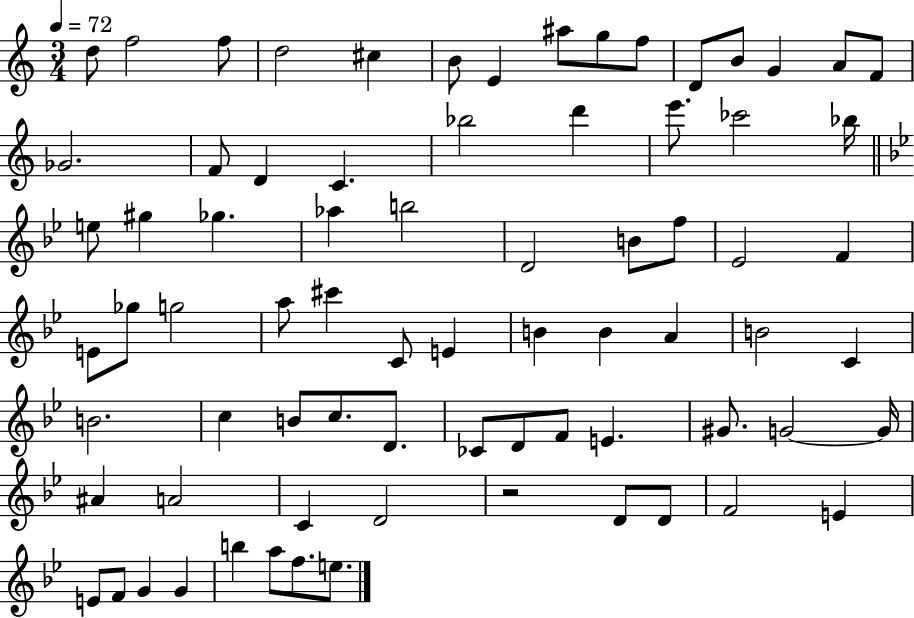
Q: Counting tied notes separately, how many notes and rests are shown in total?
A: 75